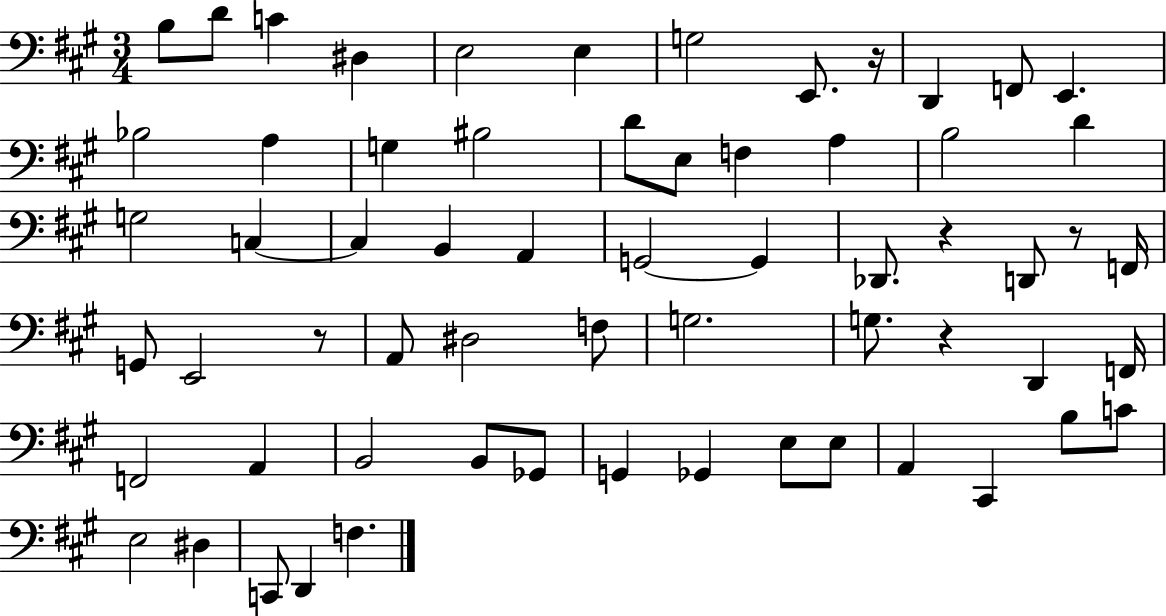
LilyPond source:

{
  \clef bass
  \numericTimeSignature
  \time 3/4
  \key a \major
  b8 d'8 c'4 dis4 | e2 e4 | g2 e,8. r16 | d,4 f,8 e,4. | \break bes2 a4 | g4 bis2 | d'8 e8 f4 a4 | b2 d'4 | \break g2 c4~ | c4 b,4 a,4 | g,2~ g,4 | des,8. r4 d,8 r8 f,16 | \break g,8 e,2 r8 | a,8 dis2 f8 | g2. | g8. r4 d,4 f,16 | \break f,2 a,4 | b,2 b,8 ges,8 | g,4 ges,4 e8 e8 | a,4 cis,4 b8 c'8 | \break e2 dis4 | c,8 d,4 f4. | \bar "|."
}